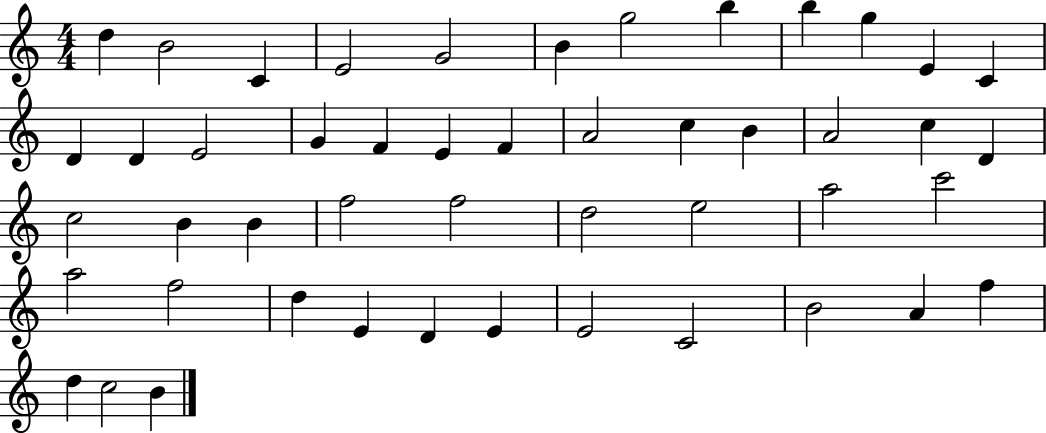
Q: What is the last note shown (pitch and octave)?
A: B4